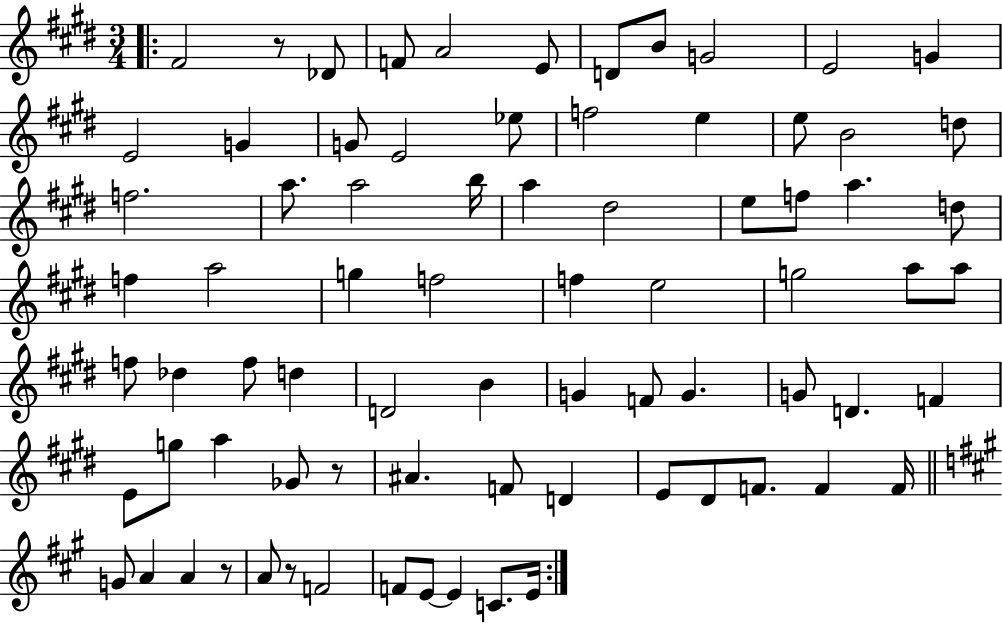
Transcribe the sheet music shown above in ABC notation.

X:1
T:
M:3/4
L:1/8
K:E
|: F4 z _D | =F A4 E | =D B =G4 | E4 =G2 |
E4 =G2 | =G E4 _e | =f4 e2 | e B4 =d |
=f6 | a3/2 a4 b/2 | a2 d4 | e =f a3 =d |
=f2 a4 | =g2 =f4 | =f2 e4 | =g4 a a |
=f _d2 =f =d2 | =D4 B2 | =G2 =F =G3 | =G =D3 =F2 |
E =g a2 _G z | ^A3 =F =D2 | E D =F3/2 =F2 =F/2 ||
K:A
=G A2 A2 z | A z =F4 | =F E- E2 =C3/2 E/2 :|